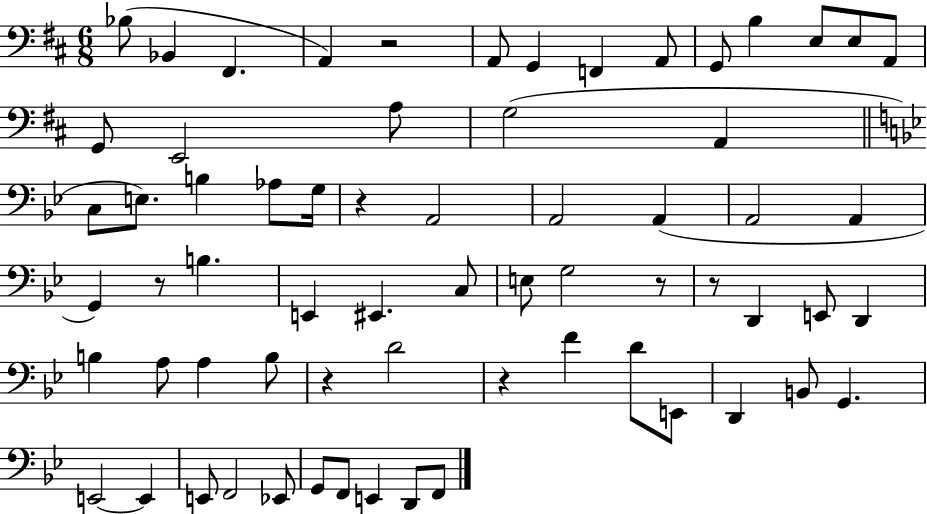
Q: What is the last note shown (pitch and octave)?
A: F2